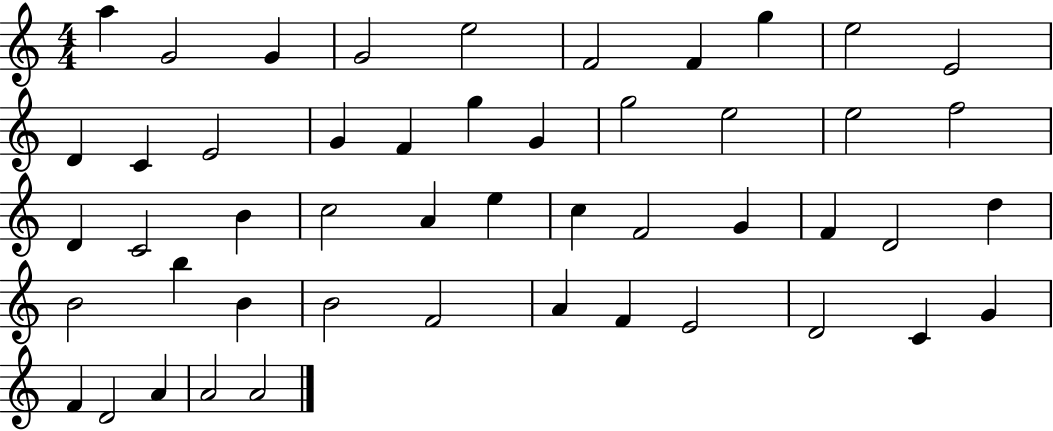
{
  \clef treble
  \numericTimeSignature
  \time 4/4
  \key c \major
  a''4 g'2 g'4 | g'2 e''2 | f'2 f'4 g''4 | e''2 e'2 | \break d'4 c'4 e'2 | g'4 f'4 g''4 g'4 | g''2 e''2 | e''2 f''2 | \break d'4 c'2 b'4 | c''2 a'4 e''4 | c''4 f'2 g'4 | f'4 d'2 d''4 | \break b'2 b''4 b'4 | b'2 f'2 | a'4 f'4 e'2 | d'2 c'4 g'4 | \break f'4 d'2 a'4 | a'2 a'2 | \bar "|."
}